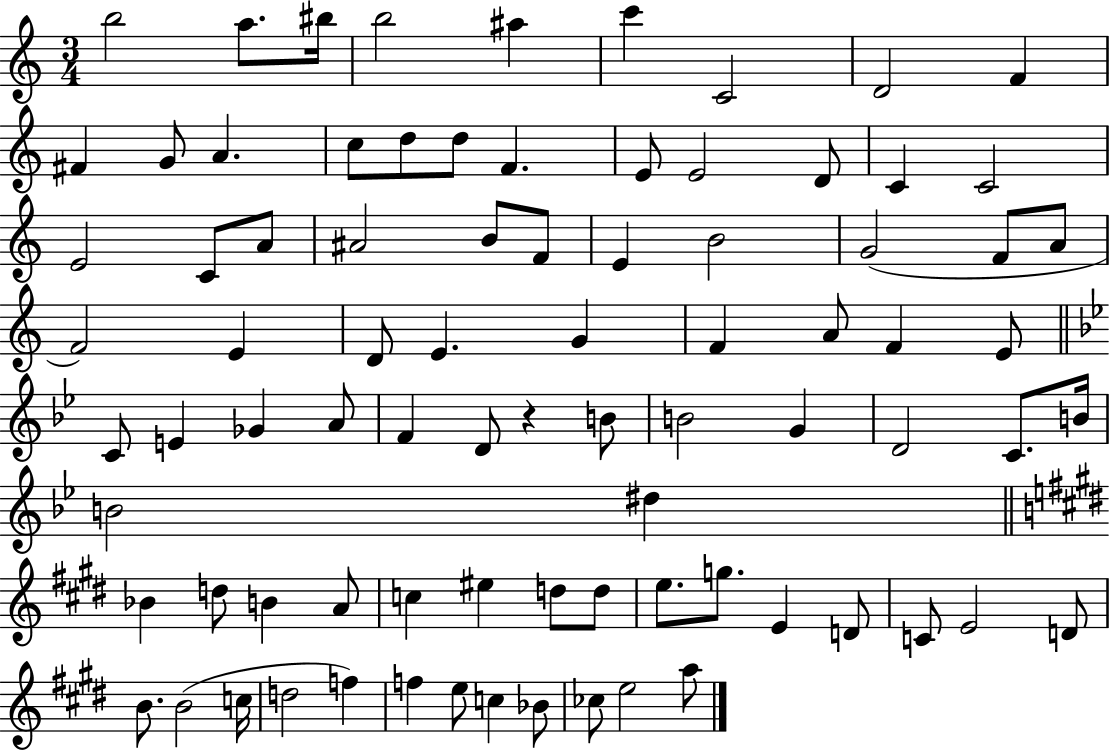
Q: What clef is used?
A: treble